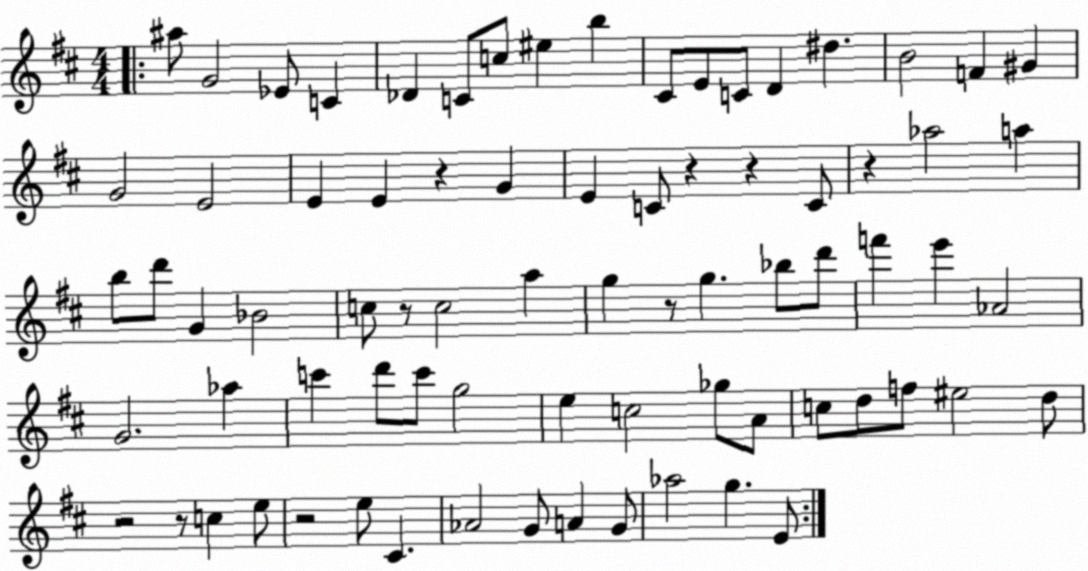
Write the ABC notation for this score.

X:1
T:
M:4/4
L:1/8
K:D
|: ^a G4 _E =C2 | _D2 =C =c ^e2 b2 | C E =C D2 ^d3 | B4 =F2 ^G2 |
G4 E4 | E2 E2 z2 G2 | E2 =C z2 z2 =C | z2 _a4 =a2 |
b d' G2 _B4 | =c z =c4 a2 | g2 z g3 _b d' | =f'2 e'2 _A4 |
G6 _a2 | =c'2 d' =c' g4 | e2 =c4 _g A | =c d =f ^e4 d |
z4 z =c2 e | z4 e C3 | _A4 G =A2 G | _a4 g3 E :|